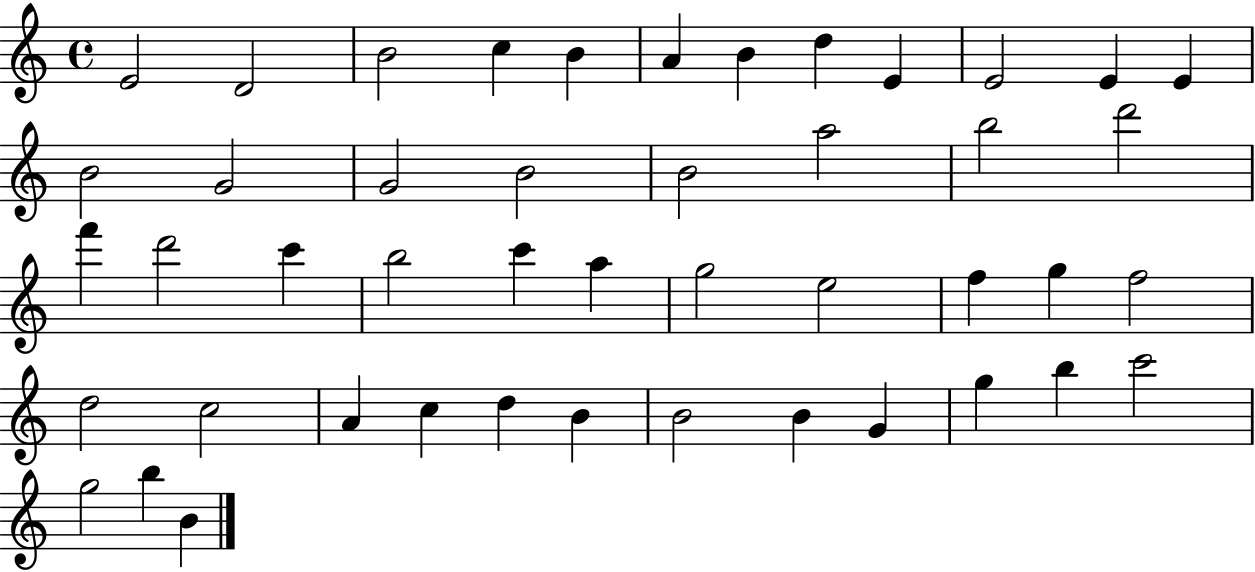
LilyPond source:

{
  \clef treble
  \time 4/4
  \defaultTimeSignature
  \key c \major
  e'2 d'2 | b'2 c''4 b'4 | a'4 b'4 d''4 e'4 | e'2 e'4 e'4 | \break b'2 g'2 | g'2 b'2 | b'2 a''2 | b''2 d'''2 | \break f'''4 d'''2 c'''4 | b''2 c'''4 a''4 | g''2 e''2 | f''4 g''4 f''2 | \break d''2 c''2 | a'4 c''4 d''4 b'4 | b'2 b'4 g'4 | g''4 b''4 c'''2 | \break g''2 b''4 b'4 | \bar "|."
}